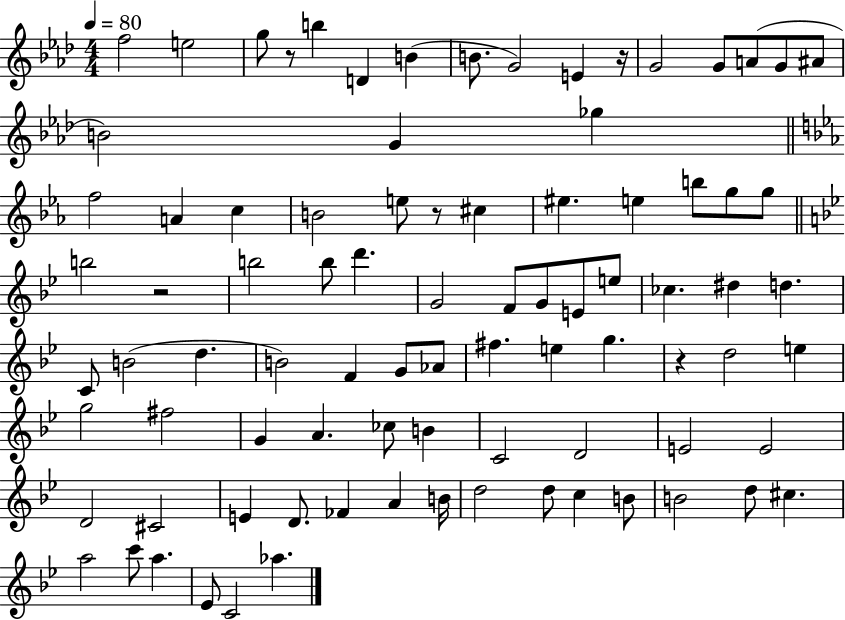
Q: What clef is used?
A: treble